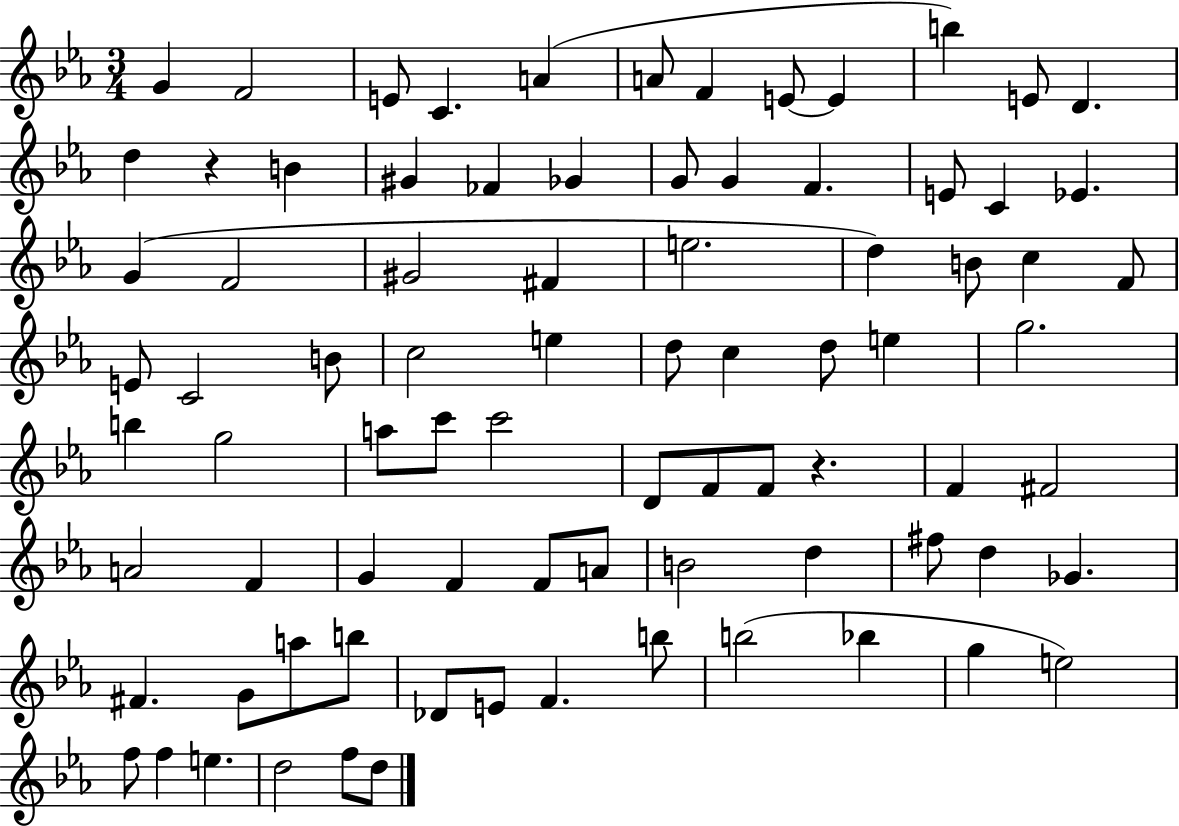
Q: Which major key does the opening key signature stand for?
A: Eb major